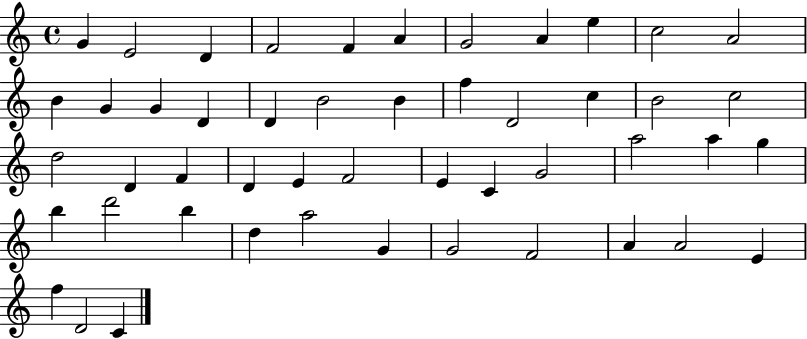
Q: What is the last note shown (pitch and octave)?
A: C4